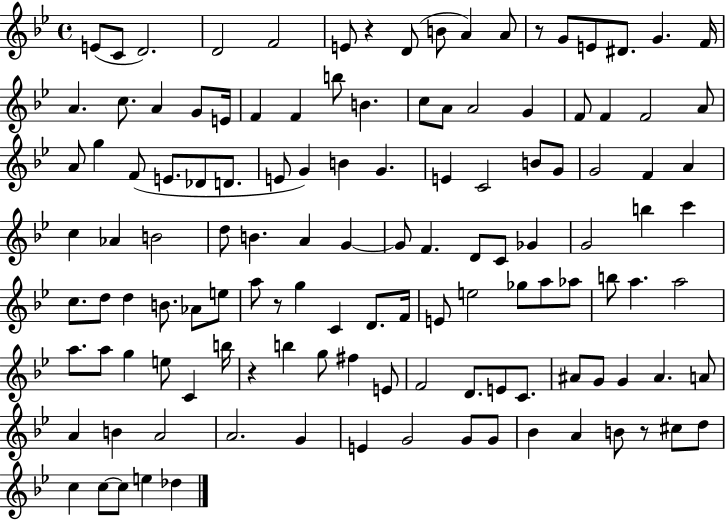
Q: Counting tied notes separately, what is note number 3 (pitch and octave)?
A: D4